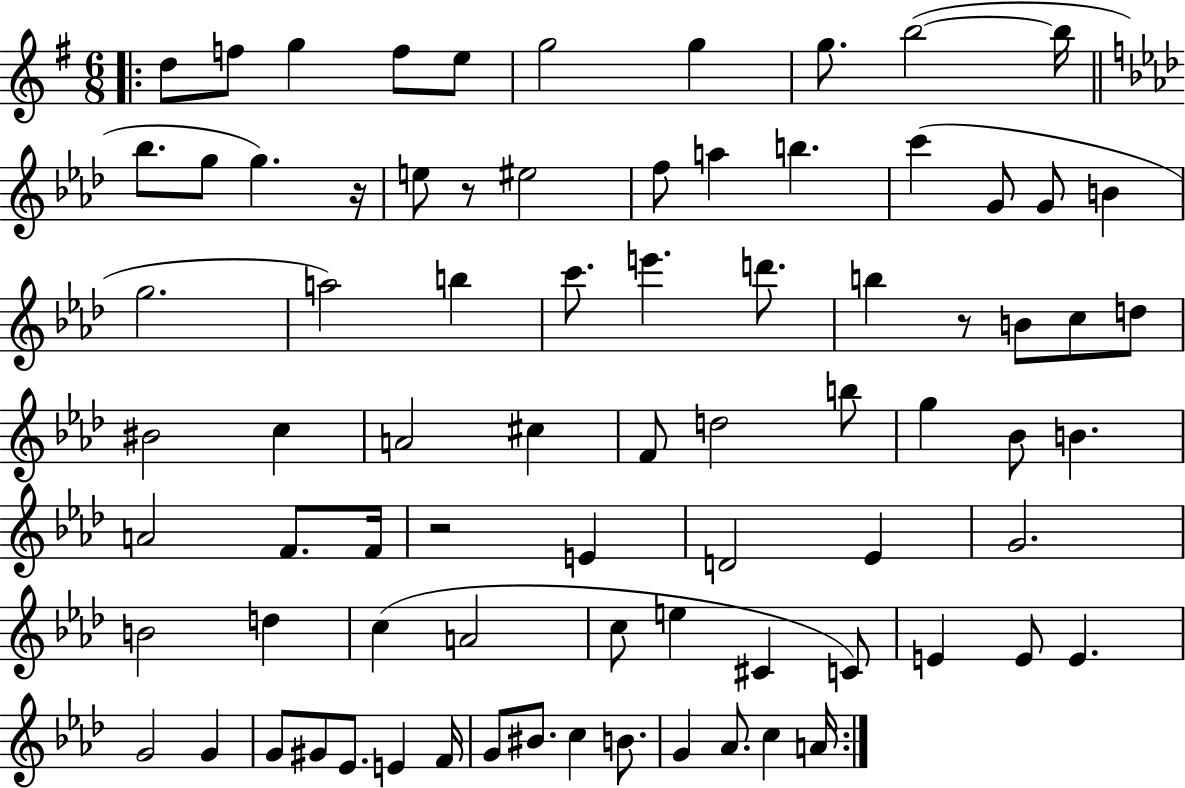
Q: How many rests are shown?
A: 4